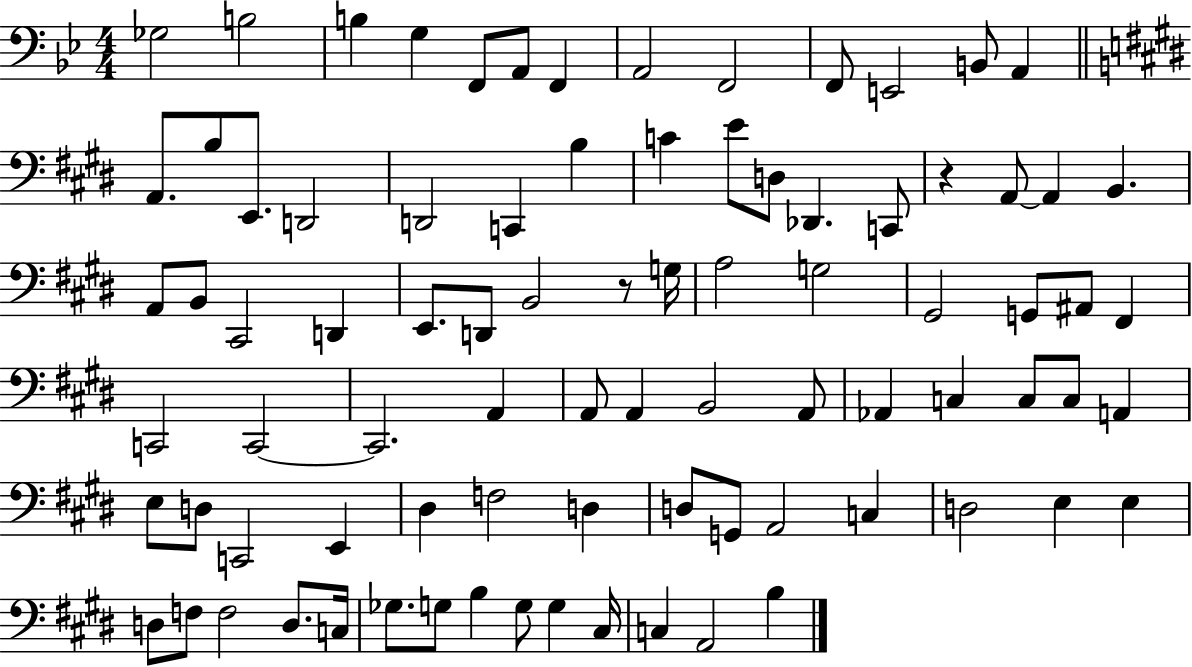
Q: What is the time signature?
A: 4/4